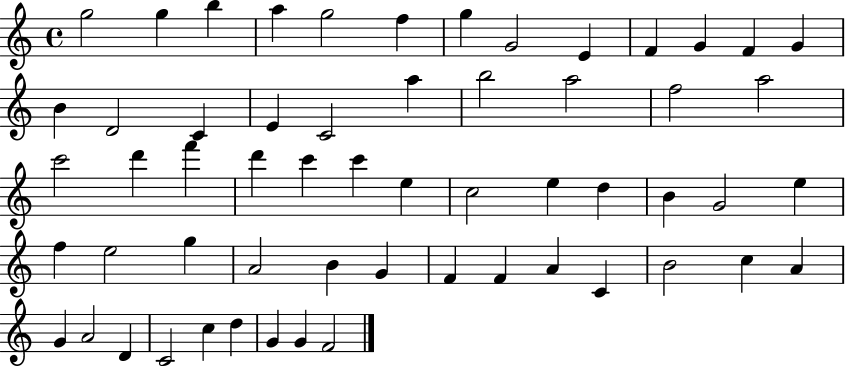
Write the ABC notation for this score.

X:1
T:
M:C
L:1/8
K:C
g4 g2 b2 | a2 g4 f2 | g2 G4 E2 | F2 G2 F2 G2 |
B2 D4 C2 | E2 C4 a2 | b4 a4 | f4 a4 |
c'4 d'2 f'2 | d'2 c'2 c'2 e2 | c4 e2 d2 | B2 G4 e2 |
f2 e4 g2 | A4 B2 G2 | F2 F2 A2 C2 | B4 c2 A2 |
G2 A4 D2 | C4 c2 d2 | G2 G2 F4 |]